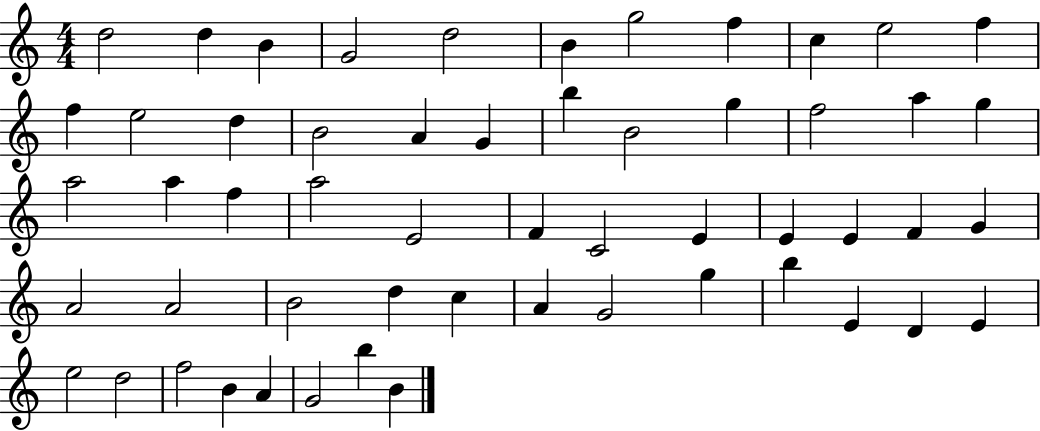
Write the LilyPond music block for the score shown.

{
  \clef treble
  \numericTimeSignature
  \time 4/4
  \key c \major
  d''2 d''4 b'4 | g'2 d''2 | b'4 g''2 f''4 | c''4 e''2 f''4 | \break f''4 e''2 d''4 | b'2 a'4 g'4 | b''4 b'2 g''4 | f''2 a''4 g''4 | \break a''2 a''4 f''4 | a''2 e'2 | f'4 c'2 e'4 | e'4 e'4 f'4 g'4 | \break a'2 a'2 | b'2 d''4 c''4 | a'4 g'2 g''4 | b''4 e'4 d'4 e'4 | \break e''2 d''2 | f''2 b'4 a'4 | g'2 b''4 b'4 | \bar "|."
}